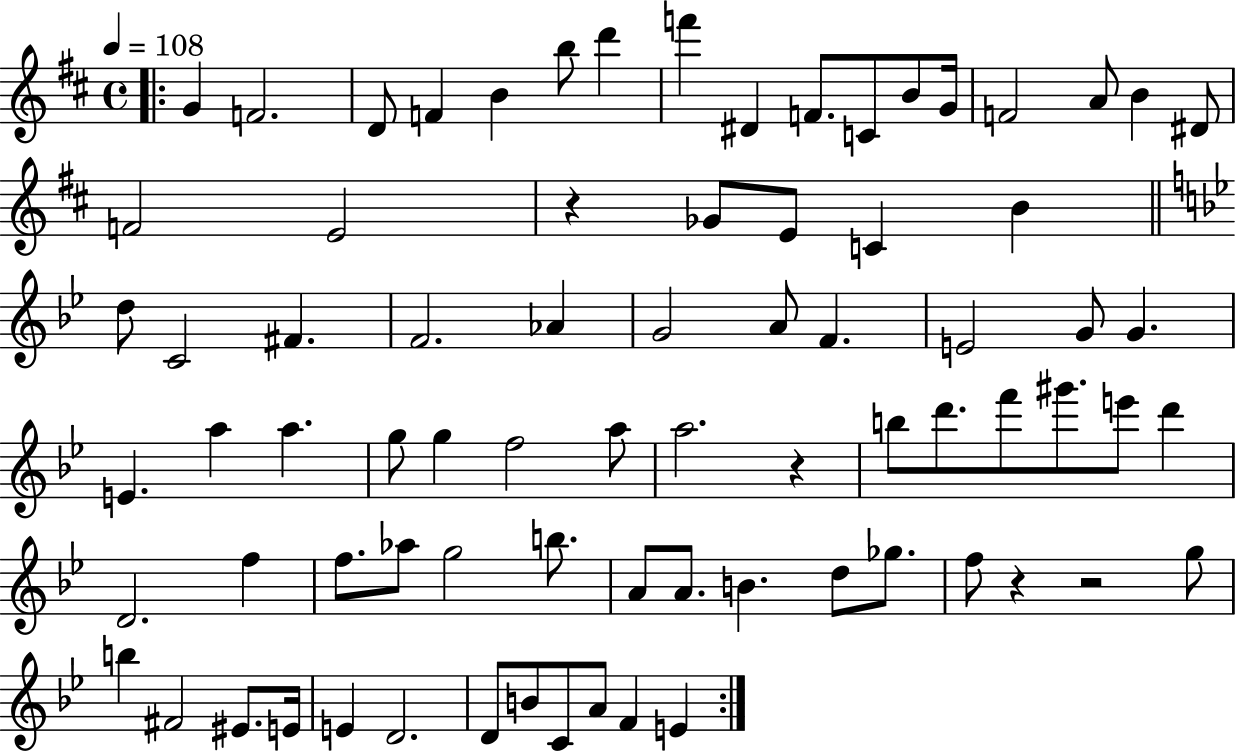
{
  \clef treble
  \time 4/4
  \defaultTimeSignature
  \key d \major
  \tempo 4 = 108
  \repeat volta 2 { \bar ".|:" g'4 f'2. | d'8 f'4 b'4 b''8 d'''4 | f'''4 dis'4 f'8. c'8 b'8 g'16 | f'2 a'8 b'4 dis'8 | \break f'2 e'2 | r4 ges'8 e'8 c'4 b'4 | \bar "||" \break \key bes \major d''8 c'2 fis'4. | f'2. aes'4 | g'2 a'8 f'4. | e'2 g'8 g'4. | \break e'4. a''4 a''4. | g''8 g''4 f''2 a''8 | a''2. r4 | b''8 d'''8. f'''8 gis'''8. e'''8 d'''4 | \break d'2. f''4 | f''8. aes''8 g''2 b''8. | a'8 a'8. b'4. d''8 ges''8. | f''8 r4 r2 g''8 | \break b''4 fis'2 eis'8. e'16 | e'4 d'2. | d'8 b'8 c'8 a'8 f'4 e'4 | }
}